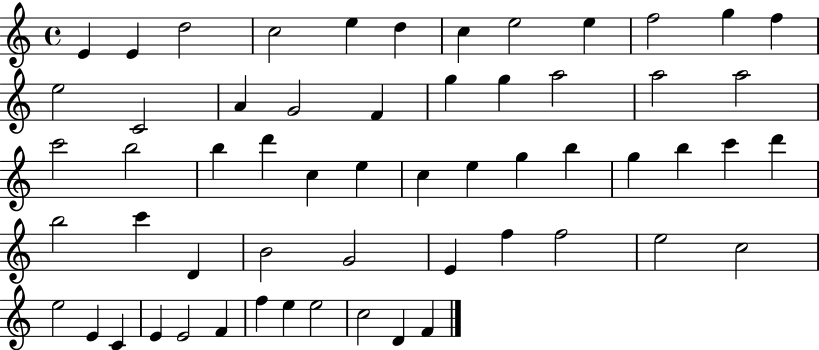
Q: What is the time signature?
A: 4/4